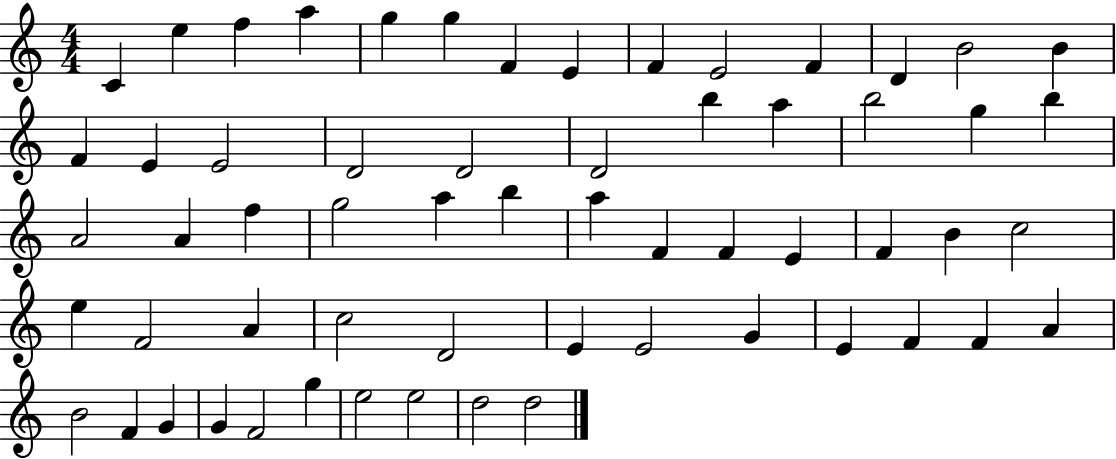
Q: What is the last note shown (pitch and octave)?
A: D5